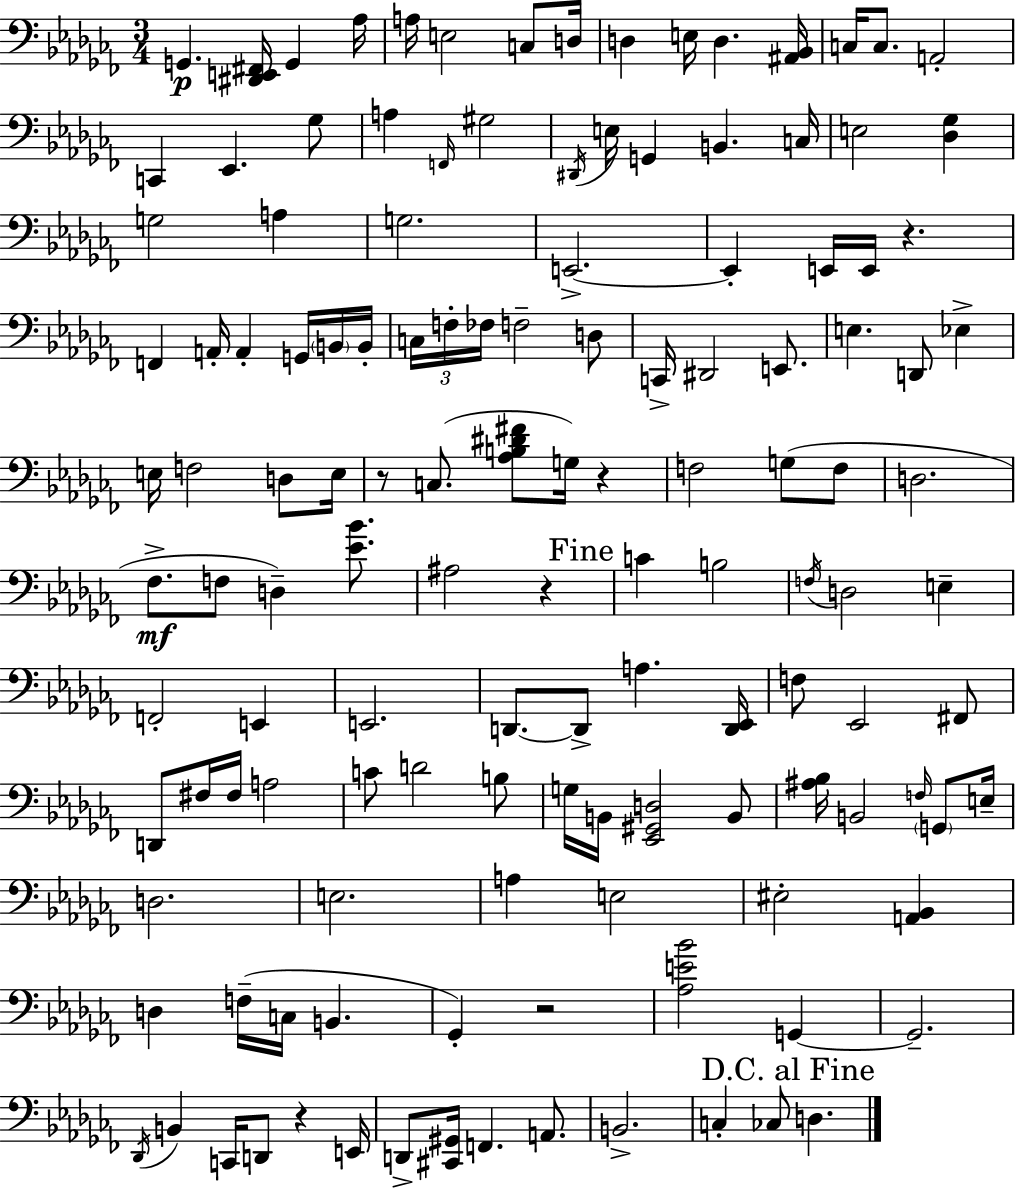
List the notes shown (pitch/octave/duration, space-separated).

G2/q. [D#2,E2,F#2]/s G2/q Ab3/s A3/s E3/h C3/e D3/s D3/q E3/s D3/q. [A#2,Bb2]/s C3/s C3/e. A2/h C2/q Eb2/q. Gb3/e A3/q {F2/s} G#3/h {D#2/s} E3/s G2/q B2/q. C3/s E3/h [Db3,Gb3]/q G3/h A3/q G3/h. E2/h. E2/q E2/s E2/s R/q. F2/q A2/s A2/q G2/s B2/s B2/s 3(C3/s F3/s Fb3/s) F3/h D3/e C2/s D#2/h E2/e. E3/q. D2/e Eb3/q E3/s F3/h D3/e E3/s R/e C3/e. [Ab3,B3,D#4,F#4]/e G3/s R/q F3/h G3/e F3/e D3/h. Fb3/e. F3/e D3/q [Eb4,Bb4]/e. A#3/h R/q C4/q B3/h {F3/s} D3/h E3/q F2/h E2/q E2/h. D2/e. D2/e A3/q. [D2,Eb2]/s F3/e Eb2/h F#2/e D2/e F#3/s F#3/s A3/h C4/e D4/h B3/e G3/s B2/s [Eb2,G#2,D3]/h B2/e [A#3,Bb3]/s B2/h {F3/s} G2/e E3/s D3/h. E3/h. A3/q E3/h E#3/h [A2,Bb2]/q D3/q F3/s C3/s B2/q. Gb2/q R/h [Ab3,E4,Bb4]/h G2/q G2/h. {Db2/s} B2/q C2/s D2/e R/q E2/s D2/e [C#2,G#2]/s F2/q. A2/e. B2/h. C3/q Cb3/e D3/q.